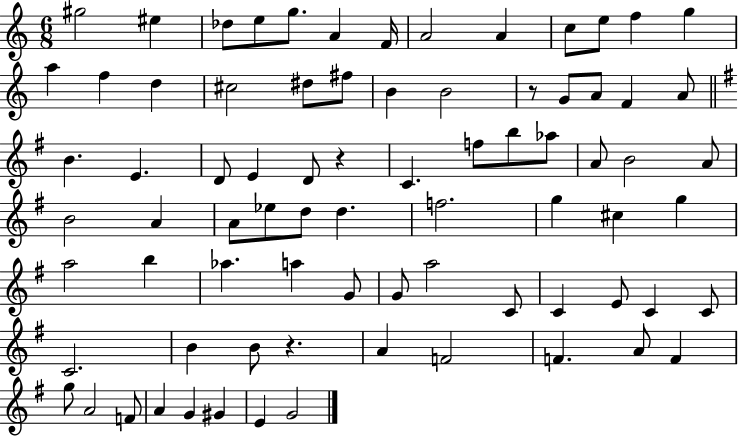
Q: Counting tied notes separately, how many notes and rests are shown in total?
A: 78